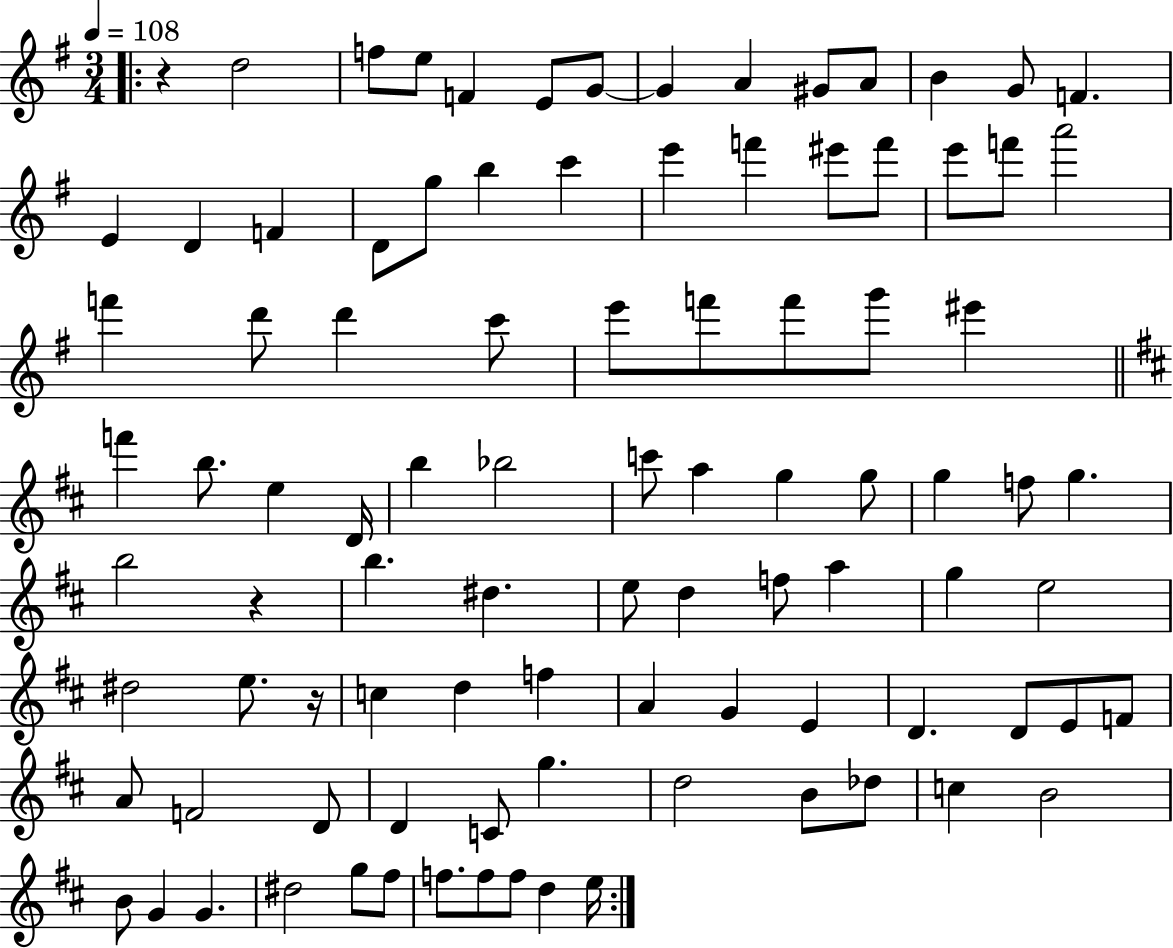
R/q D5/h F5/e E5/e F4/q E4/e G4/e G4/q A4/q G#4/e A4/e B4/q G4/e F4/q. E4/q D4/q F4/q D4/e G5/e B5/q C6/q E6/q F6/q E#6/e F6/e E6/e F6/e A6/h F6/q D6/e D6/q C6/e E6/e F6/e F6/e G6/e E#6/q F6/q B5/e. E5/q D4/s B5/q Bb5/h C6/e A5/q G5/q G5/e G5/q F5/e G5/q. B5/h R/q B5/q. D#5/q. E5/e D5/q F5/e A5/q G5/q E5/h D#5/h E5/e. R/s C5/q D5/q F5/q A4/q G4/q E4/q D4/q. D4/e E4/e F4/e A4/e F4/h D4/e D4/q C4/e G5/q. D5/h B4/e Db5/e C5/q B4/h B4/e G4/q G4/q. D#5/h G5/e F#5/e F5/e. F5/e F5/e D5/q E5/s